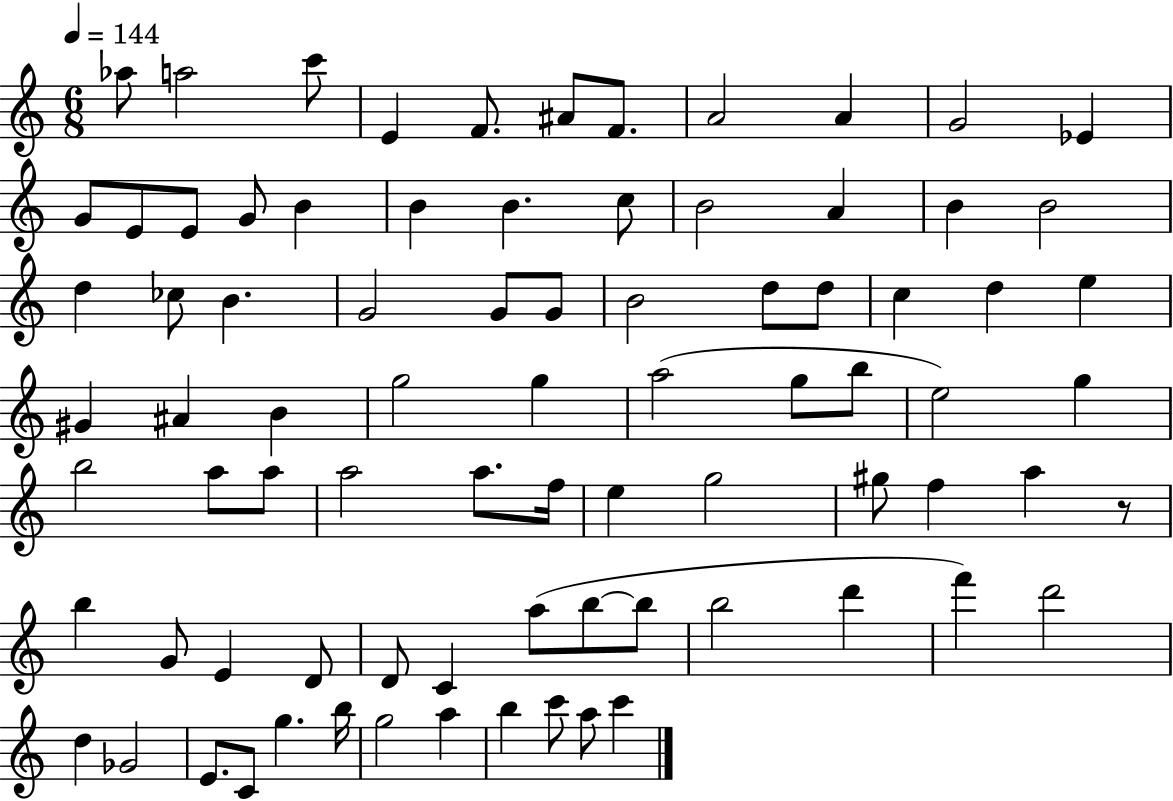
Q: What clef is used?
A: treble